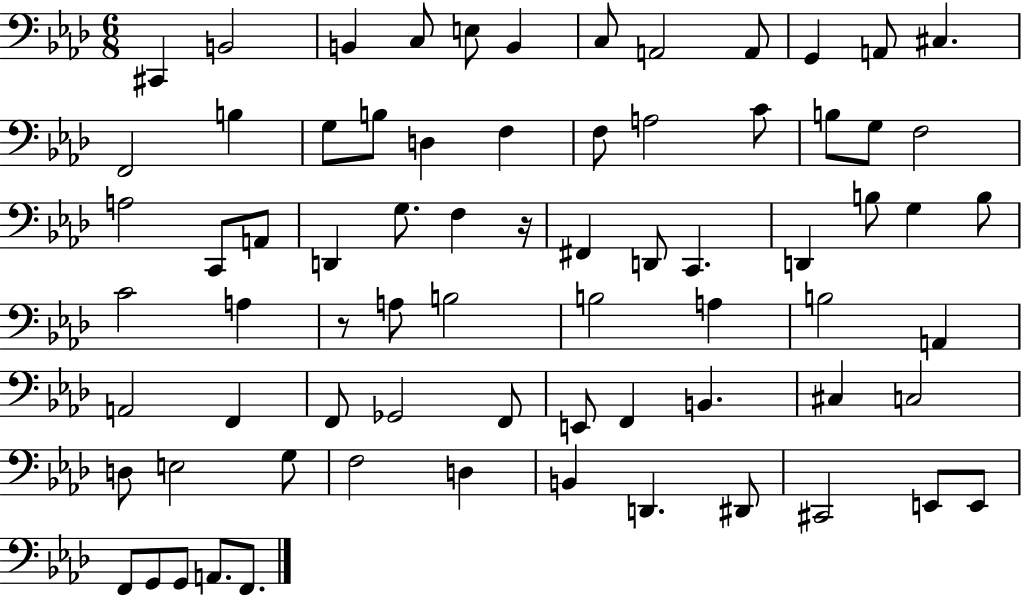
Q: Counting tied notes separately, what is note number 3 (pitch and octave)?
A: B2